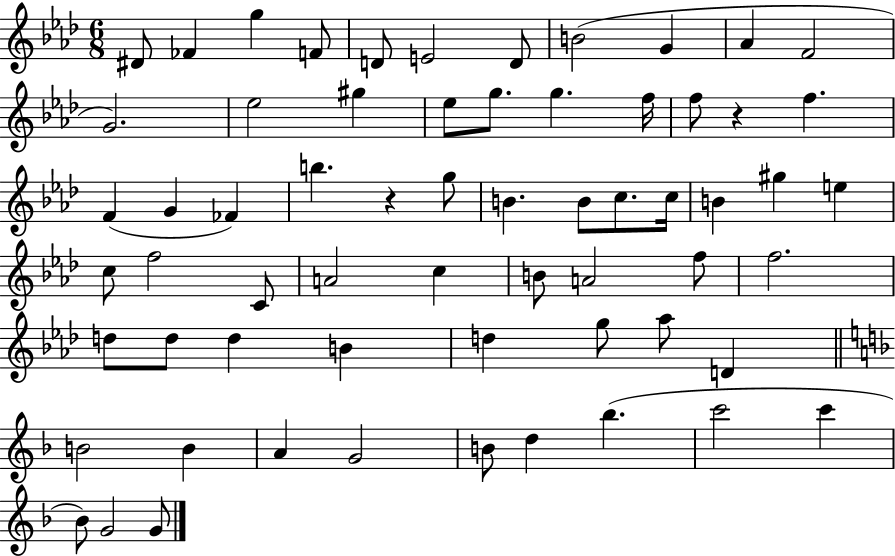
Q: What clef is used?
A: treble